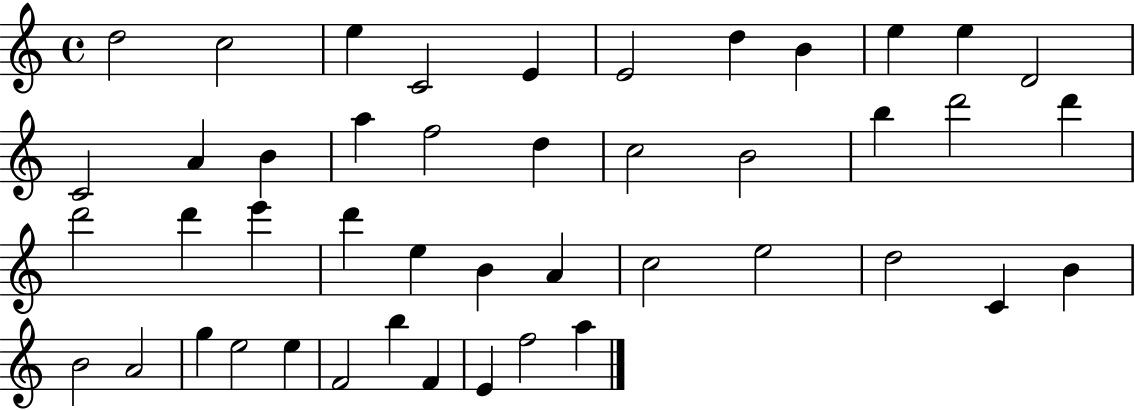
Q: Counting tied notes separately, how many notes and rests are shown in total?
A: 45